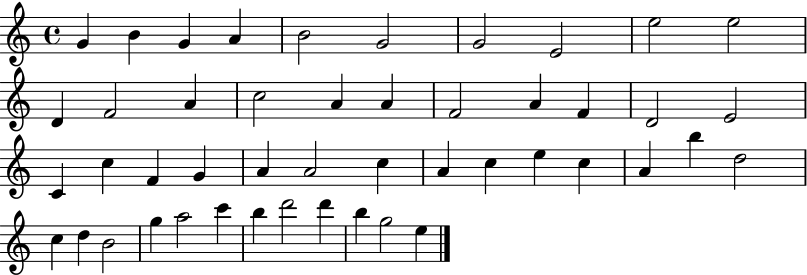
{
  \clef treble
  \time 4/4
  \defaultTimeSignature
  \key c \major
  g'4 b'4 g'4 a'4 | b'2 g'2 | g'2 e'2 | e''2 e''2 | \break d'4 f'2 a'4 | c''2 a'4 a'4 | f'2 a'4 f'4 | d'2 e'2 | \break c'4 c''4 f'4 g'4 | a'4 a'2 c''4 | a'4 c''4 e''4 c''4 | a'4 b''4 d''2 | \break c''4 d''4 b'2 | g''4 a''2 c'''4 | b''4 d'''2 d'''4 | b''4 g''2 e''4 | \break \bar "|."
}